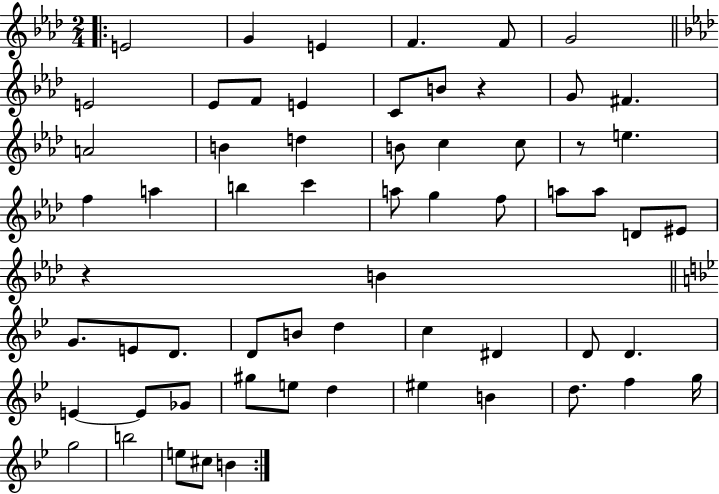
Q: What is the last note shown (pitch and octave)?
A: B4